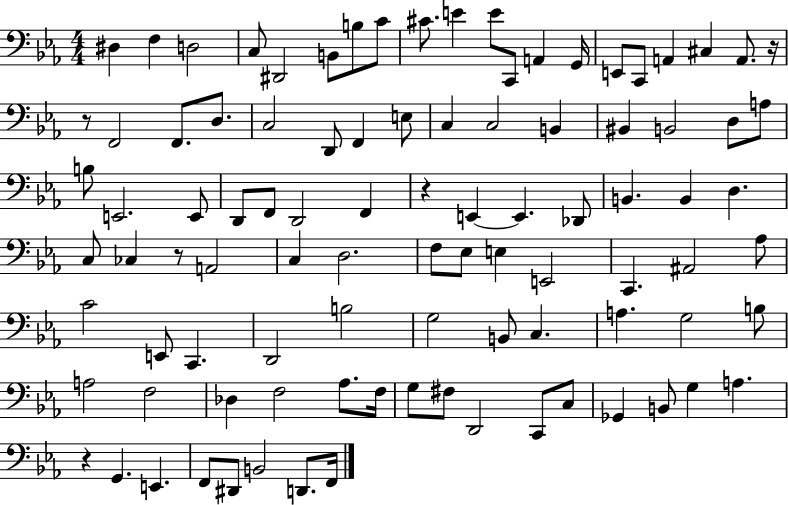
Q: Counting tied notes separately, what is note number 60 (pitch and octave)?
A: E2